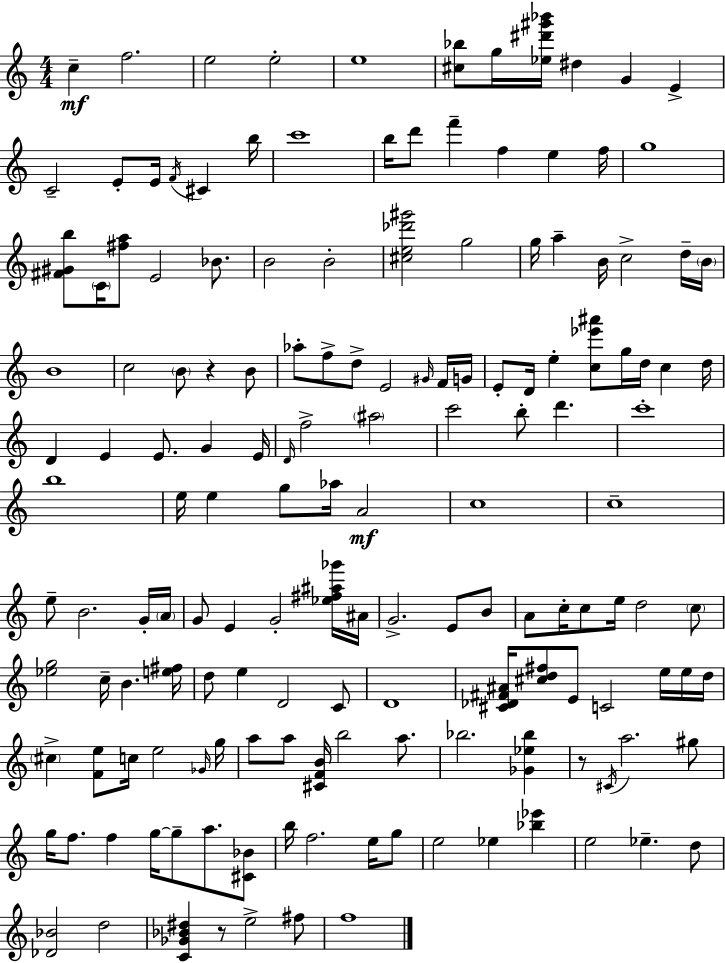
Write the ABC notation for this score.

X:1
T:
M:4/4
L:1/8
K:C
!mf!!tenuto!c2 f6 | e4 .e4 | e8 | [^c_b] g/2 [_e^d'^g'_b']/2 ^d2 =G2 !accent!=E2 |
!tenuto!C4 .E E/2 {/F/2} ^C2 b/2 | c'8 | b/2 d' !tenuto!f'2 f2 e2 f/2 | g8 |
[^F^Gb] C/2 [^fa] E4 _B3/2 | B4 .B4 | [^ce_d'^g']4 =g4 | g/2 !tenuto!a2 B/2 !accent!c4 !tenuto!d/2 B/2 |
B8 | c4 B z2 B | ._a !accent!f !accent!d E4 {^G/2} F/2 =G/2 | .E D/2 .e2 [c_e'^a'] g/2 d/2 c2 d/2 |
D2 E2 E3/2 G2 E/2 | {D/2} !accent!f4 ^a4 | c'4 .b d'3 | .c'8 |
b8 | e/2 e2 g _a/2 !mf!=A4 | c8 | !tenuto!c8 |
!tenuto!e B6 .G/2 A/2 | G E2 .G4 [_e^f^a_g']/2 ^A/2 | !accent!G6 E B | A .c/2 c e/2 d4 c |
[_eg]4 !tenuto!c/2 B3 [=e^f]/2 | d e2 D4 C | D8 | [^C_D^F^A]/2 [^c=d^f] E =C4 e/2 e/2 =d/2 |
!accent!^c2 [Fe] =c/2 e4 {_G/2} =g/2 | a a [^CFB]/2 b4 a3/2 | _b6 [_G_e_b]2 | z {/^C/2} a6 ^g |
g/2 f3/2 f2 g/2- !tenuto!g a3/2 [^C_B] | b/2 f6 e/2 g | e4 _e2 [_b_e']2 | e4 !tenuto!_e3 d |
[_D_B]4 =d4 | [C_G_B^d]2 z !accent!e4 ^f | f8 |]